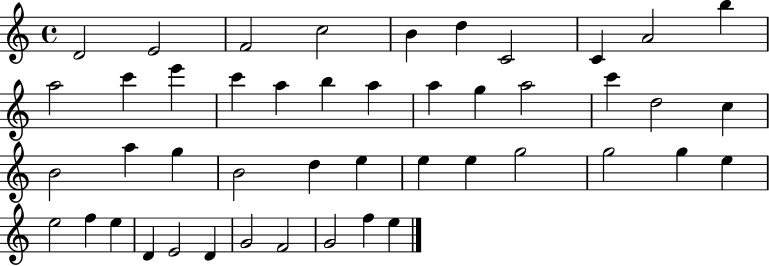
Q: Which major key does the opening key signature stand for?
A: C major